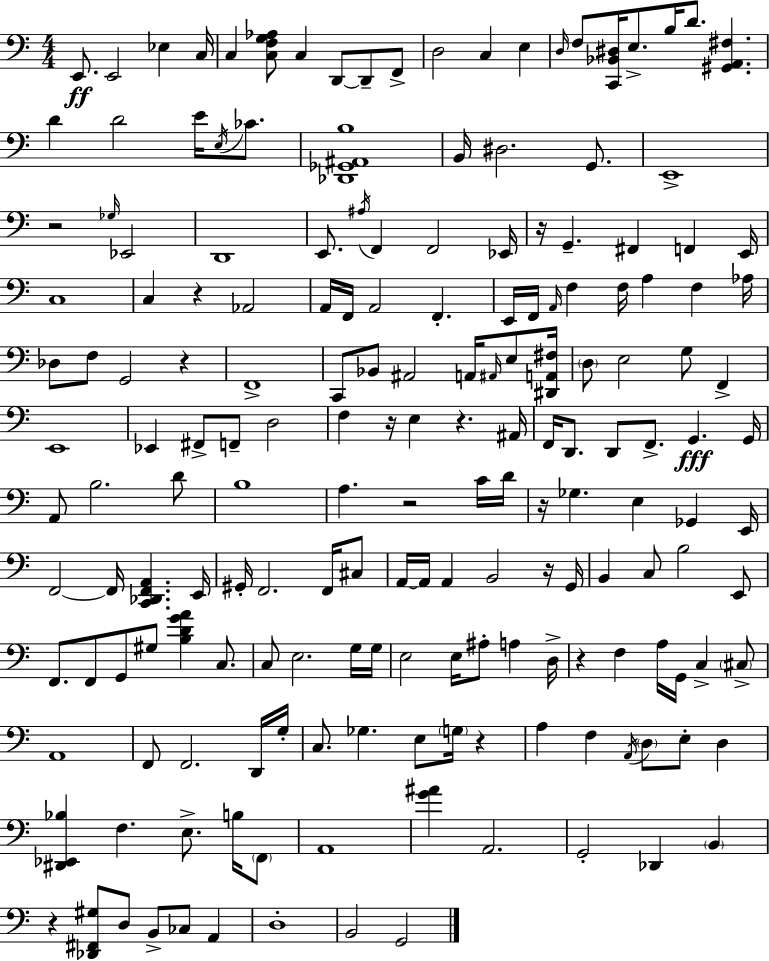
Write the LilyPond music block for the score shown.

{
  \clef bass
  \numericTimeSignature
  \time 4/4
  \key c \major
  e,8.\ff e,2 ees4 c16 | c4 <c f g aes>8 c4 d,8~ d,8-- f,8-> | d2 c4 e4 | \grace { d16 } f8 <c, bes, dis>16 e8.-> b16 d'8. <gis, a, fis>4. | \break d'4 d'2 e'16 \acciaccatura { e16 } ces'8. | <des, ges, ais, b>1 | b,16 dis2. g,8. | e,1-> | \break r2 \grace { ges16 } ees,2 | d,1 | e,8. \acciaccatura { ais16 } f,4 f,2 ees,16 | r16 g,4.-- fis,4 f,4 e,16 | \break c1 | c4 r4 aes,2 | a,16 f,16 a,2 f,4.-. | e,16 f,16 \grace { a,16 } f4 f16 a4 f4 aes16 | \break des8 f8 g,2 r4 | f,1-> | c,8 bes,8 ais,2 a,16 \grace { ais,16 } e8 <dis, a, fis>16 | \parenthesize d8 e2 g8 f,4-> | \break e,1 | ees,4 fis,8-> f,8-- d2 | f4 r16 e4 r4. ais,16 | f,16 d,8. d,8 f,8.-> g,4.\fff g,16 | \break a,8 b2. d'8 | b1 | a4. r2 c'16 d'16 | r16 ges4. e4 ges,4 e,16 | \break f,2~ f,16 <c, des, f, a,>4. e,16 | gis,16-. f,2. f,16 cis8 | a,16~ a,16 a,4 b,2 r16 g,16 | b,4 c8 b2 e,8 | \break f,8. f,8 g,8 gis8 <b d' g' a'>4 c8. | c8 e2. g16 g16 | e2 e16 ais8-. a4 d16-> | r4 f4 a16 g,16 c4-> \parenthesize cis8-> | \break a,1 | f,8 f,2. d,16 g16-. | c8. ges4. e8 \parenthesize g16 r4 | a4 f4 \acciaccatura { a,16 } \parenthesize d8 e8-. d4 | \break <dis, ees, bes>4 f4. e8.-> b16 \parenthesize f,8 | a,1 | <g' ais'>4 a,2. | g,2-. des,4 \parenthesize b,4 | \break r4 <des, fis, gis>8 d8 b,8-> ces8 a,4 | d1-. | b,2 g,2 | \bar "|."
}